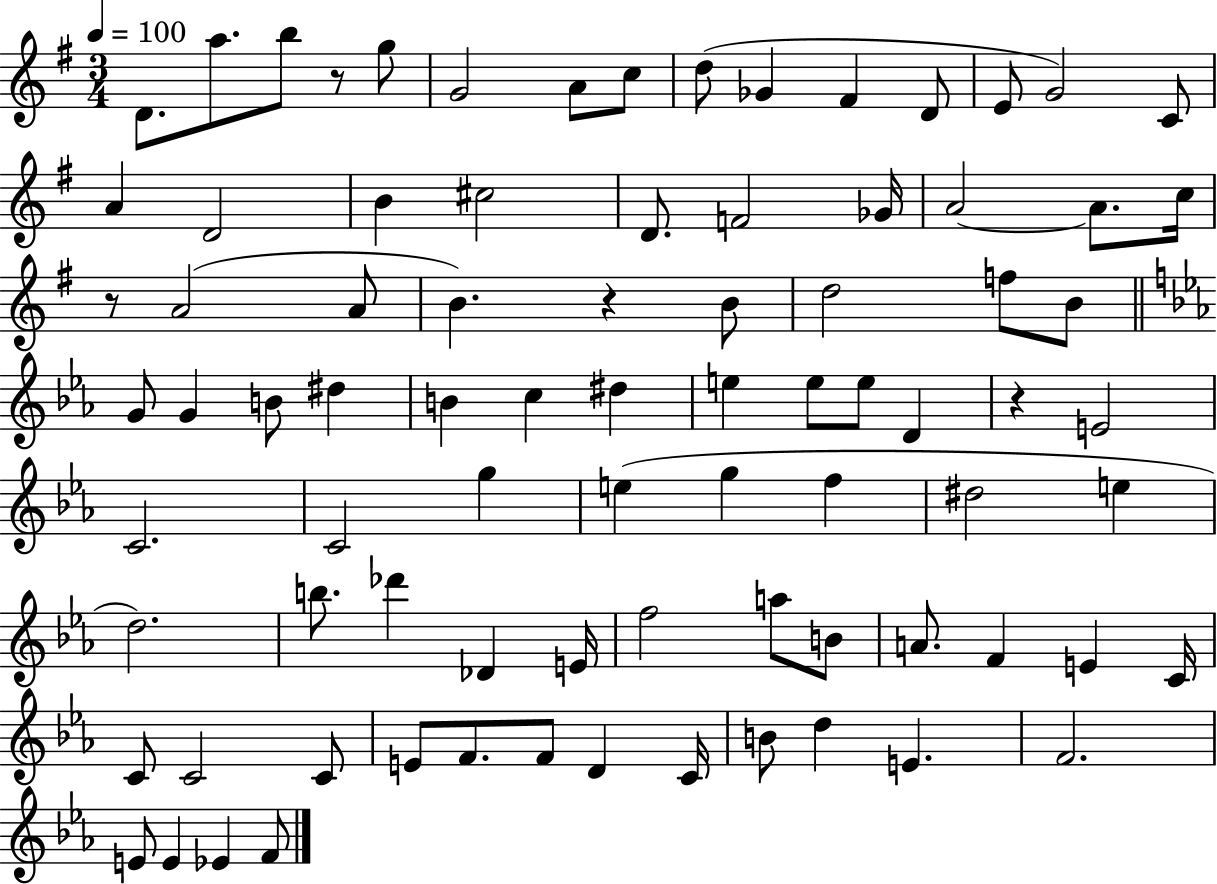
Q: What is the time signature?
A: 3/4